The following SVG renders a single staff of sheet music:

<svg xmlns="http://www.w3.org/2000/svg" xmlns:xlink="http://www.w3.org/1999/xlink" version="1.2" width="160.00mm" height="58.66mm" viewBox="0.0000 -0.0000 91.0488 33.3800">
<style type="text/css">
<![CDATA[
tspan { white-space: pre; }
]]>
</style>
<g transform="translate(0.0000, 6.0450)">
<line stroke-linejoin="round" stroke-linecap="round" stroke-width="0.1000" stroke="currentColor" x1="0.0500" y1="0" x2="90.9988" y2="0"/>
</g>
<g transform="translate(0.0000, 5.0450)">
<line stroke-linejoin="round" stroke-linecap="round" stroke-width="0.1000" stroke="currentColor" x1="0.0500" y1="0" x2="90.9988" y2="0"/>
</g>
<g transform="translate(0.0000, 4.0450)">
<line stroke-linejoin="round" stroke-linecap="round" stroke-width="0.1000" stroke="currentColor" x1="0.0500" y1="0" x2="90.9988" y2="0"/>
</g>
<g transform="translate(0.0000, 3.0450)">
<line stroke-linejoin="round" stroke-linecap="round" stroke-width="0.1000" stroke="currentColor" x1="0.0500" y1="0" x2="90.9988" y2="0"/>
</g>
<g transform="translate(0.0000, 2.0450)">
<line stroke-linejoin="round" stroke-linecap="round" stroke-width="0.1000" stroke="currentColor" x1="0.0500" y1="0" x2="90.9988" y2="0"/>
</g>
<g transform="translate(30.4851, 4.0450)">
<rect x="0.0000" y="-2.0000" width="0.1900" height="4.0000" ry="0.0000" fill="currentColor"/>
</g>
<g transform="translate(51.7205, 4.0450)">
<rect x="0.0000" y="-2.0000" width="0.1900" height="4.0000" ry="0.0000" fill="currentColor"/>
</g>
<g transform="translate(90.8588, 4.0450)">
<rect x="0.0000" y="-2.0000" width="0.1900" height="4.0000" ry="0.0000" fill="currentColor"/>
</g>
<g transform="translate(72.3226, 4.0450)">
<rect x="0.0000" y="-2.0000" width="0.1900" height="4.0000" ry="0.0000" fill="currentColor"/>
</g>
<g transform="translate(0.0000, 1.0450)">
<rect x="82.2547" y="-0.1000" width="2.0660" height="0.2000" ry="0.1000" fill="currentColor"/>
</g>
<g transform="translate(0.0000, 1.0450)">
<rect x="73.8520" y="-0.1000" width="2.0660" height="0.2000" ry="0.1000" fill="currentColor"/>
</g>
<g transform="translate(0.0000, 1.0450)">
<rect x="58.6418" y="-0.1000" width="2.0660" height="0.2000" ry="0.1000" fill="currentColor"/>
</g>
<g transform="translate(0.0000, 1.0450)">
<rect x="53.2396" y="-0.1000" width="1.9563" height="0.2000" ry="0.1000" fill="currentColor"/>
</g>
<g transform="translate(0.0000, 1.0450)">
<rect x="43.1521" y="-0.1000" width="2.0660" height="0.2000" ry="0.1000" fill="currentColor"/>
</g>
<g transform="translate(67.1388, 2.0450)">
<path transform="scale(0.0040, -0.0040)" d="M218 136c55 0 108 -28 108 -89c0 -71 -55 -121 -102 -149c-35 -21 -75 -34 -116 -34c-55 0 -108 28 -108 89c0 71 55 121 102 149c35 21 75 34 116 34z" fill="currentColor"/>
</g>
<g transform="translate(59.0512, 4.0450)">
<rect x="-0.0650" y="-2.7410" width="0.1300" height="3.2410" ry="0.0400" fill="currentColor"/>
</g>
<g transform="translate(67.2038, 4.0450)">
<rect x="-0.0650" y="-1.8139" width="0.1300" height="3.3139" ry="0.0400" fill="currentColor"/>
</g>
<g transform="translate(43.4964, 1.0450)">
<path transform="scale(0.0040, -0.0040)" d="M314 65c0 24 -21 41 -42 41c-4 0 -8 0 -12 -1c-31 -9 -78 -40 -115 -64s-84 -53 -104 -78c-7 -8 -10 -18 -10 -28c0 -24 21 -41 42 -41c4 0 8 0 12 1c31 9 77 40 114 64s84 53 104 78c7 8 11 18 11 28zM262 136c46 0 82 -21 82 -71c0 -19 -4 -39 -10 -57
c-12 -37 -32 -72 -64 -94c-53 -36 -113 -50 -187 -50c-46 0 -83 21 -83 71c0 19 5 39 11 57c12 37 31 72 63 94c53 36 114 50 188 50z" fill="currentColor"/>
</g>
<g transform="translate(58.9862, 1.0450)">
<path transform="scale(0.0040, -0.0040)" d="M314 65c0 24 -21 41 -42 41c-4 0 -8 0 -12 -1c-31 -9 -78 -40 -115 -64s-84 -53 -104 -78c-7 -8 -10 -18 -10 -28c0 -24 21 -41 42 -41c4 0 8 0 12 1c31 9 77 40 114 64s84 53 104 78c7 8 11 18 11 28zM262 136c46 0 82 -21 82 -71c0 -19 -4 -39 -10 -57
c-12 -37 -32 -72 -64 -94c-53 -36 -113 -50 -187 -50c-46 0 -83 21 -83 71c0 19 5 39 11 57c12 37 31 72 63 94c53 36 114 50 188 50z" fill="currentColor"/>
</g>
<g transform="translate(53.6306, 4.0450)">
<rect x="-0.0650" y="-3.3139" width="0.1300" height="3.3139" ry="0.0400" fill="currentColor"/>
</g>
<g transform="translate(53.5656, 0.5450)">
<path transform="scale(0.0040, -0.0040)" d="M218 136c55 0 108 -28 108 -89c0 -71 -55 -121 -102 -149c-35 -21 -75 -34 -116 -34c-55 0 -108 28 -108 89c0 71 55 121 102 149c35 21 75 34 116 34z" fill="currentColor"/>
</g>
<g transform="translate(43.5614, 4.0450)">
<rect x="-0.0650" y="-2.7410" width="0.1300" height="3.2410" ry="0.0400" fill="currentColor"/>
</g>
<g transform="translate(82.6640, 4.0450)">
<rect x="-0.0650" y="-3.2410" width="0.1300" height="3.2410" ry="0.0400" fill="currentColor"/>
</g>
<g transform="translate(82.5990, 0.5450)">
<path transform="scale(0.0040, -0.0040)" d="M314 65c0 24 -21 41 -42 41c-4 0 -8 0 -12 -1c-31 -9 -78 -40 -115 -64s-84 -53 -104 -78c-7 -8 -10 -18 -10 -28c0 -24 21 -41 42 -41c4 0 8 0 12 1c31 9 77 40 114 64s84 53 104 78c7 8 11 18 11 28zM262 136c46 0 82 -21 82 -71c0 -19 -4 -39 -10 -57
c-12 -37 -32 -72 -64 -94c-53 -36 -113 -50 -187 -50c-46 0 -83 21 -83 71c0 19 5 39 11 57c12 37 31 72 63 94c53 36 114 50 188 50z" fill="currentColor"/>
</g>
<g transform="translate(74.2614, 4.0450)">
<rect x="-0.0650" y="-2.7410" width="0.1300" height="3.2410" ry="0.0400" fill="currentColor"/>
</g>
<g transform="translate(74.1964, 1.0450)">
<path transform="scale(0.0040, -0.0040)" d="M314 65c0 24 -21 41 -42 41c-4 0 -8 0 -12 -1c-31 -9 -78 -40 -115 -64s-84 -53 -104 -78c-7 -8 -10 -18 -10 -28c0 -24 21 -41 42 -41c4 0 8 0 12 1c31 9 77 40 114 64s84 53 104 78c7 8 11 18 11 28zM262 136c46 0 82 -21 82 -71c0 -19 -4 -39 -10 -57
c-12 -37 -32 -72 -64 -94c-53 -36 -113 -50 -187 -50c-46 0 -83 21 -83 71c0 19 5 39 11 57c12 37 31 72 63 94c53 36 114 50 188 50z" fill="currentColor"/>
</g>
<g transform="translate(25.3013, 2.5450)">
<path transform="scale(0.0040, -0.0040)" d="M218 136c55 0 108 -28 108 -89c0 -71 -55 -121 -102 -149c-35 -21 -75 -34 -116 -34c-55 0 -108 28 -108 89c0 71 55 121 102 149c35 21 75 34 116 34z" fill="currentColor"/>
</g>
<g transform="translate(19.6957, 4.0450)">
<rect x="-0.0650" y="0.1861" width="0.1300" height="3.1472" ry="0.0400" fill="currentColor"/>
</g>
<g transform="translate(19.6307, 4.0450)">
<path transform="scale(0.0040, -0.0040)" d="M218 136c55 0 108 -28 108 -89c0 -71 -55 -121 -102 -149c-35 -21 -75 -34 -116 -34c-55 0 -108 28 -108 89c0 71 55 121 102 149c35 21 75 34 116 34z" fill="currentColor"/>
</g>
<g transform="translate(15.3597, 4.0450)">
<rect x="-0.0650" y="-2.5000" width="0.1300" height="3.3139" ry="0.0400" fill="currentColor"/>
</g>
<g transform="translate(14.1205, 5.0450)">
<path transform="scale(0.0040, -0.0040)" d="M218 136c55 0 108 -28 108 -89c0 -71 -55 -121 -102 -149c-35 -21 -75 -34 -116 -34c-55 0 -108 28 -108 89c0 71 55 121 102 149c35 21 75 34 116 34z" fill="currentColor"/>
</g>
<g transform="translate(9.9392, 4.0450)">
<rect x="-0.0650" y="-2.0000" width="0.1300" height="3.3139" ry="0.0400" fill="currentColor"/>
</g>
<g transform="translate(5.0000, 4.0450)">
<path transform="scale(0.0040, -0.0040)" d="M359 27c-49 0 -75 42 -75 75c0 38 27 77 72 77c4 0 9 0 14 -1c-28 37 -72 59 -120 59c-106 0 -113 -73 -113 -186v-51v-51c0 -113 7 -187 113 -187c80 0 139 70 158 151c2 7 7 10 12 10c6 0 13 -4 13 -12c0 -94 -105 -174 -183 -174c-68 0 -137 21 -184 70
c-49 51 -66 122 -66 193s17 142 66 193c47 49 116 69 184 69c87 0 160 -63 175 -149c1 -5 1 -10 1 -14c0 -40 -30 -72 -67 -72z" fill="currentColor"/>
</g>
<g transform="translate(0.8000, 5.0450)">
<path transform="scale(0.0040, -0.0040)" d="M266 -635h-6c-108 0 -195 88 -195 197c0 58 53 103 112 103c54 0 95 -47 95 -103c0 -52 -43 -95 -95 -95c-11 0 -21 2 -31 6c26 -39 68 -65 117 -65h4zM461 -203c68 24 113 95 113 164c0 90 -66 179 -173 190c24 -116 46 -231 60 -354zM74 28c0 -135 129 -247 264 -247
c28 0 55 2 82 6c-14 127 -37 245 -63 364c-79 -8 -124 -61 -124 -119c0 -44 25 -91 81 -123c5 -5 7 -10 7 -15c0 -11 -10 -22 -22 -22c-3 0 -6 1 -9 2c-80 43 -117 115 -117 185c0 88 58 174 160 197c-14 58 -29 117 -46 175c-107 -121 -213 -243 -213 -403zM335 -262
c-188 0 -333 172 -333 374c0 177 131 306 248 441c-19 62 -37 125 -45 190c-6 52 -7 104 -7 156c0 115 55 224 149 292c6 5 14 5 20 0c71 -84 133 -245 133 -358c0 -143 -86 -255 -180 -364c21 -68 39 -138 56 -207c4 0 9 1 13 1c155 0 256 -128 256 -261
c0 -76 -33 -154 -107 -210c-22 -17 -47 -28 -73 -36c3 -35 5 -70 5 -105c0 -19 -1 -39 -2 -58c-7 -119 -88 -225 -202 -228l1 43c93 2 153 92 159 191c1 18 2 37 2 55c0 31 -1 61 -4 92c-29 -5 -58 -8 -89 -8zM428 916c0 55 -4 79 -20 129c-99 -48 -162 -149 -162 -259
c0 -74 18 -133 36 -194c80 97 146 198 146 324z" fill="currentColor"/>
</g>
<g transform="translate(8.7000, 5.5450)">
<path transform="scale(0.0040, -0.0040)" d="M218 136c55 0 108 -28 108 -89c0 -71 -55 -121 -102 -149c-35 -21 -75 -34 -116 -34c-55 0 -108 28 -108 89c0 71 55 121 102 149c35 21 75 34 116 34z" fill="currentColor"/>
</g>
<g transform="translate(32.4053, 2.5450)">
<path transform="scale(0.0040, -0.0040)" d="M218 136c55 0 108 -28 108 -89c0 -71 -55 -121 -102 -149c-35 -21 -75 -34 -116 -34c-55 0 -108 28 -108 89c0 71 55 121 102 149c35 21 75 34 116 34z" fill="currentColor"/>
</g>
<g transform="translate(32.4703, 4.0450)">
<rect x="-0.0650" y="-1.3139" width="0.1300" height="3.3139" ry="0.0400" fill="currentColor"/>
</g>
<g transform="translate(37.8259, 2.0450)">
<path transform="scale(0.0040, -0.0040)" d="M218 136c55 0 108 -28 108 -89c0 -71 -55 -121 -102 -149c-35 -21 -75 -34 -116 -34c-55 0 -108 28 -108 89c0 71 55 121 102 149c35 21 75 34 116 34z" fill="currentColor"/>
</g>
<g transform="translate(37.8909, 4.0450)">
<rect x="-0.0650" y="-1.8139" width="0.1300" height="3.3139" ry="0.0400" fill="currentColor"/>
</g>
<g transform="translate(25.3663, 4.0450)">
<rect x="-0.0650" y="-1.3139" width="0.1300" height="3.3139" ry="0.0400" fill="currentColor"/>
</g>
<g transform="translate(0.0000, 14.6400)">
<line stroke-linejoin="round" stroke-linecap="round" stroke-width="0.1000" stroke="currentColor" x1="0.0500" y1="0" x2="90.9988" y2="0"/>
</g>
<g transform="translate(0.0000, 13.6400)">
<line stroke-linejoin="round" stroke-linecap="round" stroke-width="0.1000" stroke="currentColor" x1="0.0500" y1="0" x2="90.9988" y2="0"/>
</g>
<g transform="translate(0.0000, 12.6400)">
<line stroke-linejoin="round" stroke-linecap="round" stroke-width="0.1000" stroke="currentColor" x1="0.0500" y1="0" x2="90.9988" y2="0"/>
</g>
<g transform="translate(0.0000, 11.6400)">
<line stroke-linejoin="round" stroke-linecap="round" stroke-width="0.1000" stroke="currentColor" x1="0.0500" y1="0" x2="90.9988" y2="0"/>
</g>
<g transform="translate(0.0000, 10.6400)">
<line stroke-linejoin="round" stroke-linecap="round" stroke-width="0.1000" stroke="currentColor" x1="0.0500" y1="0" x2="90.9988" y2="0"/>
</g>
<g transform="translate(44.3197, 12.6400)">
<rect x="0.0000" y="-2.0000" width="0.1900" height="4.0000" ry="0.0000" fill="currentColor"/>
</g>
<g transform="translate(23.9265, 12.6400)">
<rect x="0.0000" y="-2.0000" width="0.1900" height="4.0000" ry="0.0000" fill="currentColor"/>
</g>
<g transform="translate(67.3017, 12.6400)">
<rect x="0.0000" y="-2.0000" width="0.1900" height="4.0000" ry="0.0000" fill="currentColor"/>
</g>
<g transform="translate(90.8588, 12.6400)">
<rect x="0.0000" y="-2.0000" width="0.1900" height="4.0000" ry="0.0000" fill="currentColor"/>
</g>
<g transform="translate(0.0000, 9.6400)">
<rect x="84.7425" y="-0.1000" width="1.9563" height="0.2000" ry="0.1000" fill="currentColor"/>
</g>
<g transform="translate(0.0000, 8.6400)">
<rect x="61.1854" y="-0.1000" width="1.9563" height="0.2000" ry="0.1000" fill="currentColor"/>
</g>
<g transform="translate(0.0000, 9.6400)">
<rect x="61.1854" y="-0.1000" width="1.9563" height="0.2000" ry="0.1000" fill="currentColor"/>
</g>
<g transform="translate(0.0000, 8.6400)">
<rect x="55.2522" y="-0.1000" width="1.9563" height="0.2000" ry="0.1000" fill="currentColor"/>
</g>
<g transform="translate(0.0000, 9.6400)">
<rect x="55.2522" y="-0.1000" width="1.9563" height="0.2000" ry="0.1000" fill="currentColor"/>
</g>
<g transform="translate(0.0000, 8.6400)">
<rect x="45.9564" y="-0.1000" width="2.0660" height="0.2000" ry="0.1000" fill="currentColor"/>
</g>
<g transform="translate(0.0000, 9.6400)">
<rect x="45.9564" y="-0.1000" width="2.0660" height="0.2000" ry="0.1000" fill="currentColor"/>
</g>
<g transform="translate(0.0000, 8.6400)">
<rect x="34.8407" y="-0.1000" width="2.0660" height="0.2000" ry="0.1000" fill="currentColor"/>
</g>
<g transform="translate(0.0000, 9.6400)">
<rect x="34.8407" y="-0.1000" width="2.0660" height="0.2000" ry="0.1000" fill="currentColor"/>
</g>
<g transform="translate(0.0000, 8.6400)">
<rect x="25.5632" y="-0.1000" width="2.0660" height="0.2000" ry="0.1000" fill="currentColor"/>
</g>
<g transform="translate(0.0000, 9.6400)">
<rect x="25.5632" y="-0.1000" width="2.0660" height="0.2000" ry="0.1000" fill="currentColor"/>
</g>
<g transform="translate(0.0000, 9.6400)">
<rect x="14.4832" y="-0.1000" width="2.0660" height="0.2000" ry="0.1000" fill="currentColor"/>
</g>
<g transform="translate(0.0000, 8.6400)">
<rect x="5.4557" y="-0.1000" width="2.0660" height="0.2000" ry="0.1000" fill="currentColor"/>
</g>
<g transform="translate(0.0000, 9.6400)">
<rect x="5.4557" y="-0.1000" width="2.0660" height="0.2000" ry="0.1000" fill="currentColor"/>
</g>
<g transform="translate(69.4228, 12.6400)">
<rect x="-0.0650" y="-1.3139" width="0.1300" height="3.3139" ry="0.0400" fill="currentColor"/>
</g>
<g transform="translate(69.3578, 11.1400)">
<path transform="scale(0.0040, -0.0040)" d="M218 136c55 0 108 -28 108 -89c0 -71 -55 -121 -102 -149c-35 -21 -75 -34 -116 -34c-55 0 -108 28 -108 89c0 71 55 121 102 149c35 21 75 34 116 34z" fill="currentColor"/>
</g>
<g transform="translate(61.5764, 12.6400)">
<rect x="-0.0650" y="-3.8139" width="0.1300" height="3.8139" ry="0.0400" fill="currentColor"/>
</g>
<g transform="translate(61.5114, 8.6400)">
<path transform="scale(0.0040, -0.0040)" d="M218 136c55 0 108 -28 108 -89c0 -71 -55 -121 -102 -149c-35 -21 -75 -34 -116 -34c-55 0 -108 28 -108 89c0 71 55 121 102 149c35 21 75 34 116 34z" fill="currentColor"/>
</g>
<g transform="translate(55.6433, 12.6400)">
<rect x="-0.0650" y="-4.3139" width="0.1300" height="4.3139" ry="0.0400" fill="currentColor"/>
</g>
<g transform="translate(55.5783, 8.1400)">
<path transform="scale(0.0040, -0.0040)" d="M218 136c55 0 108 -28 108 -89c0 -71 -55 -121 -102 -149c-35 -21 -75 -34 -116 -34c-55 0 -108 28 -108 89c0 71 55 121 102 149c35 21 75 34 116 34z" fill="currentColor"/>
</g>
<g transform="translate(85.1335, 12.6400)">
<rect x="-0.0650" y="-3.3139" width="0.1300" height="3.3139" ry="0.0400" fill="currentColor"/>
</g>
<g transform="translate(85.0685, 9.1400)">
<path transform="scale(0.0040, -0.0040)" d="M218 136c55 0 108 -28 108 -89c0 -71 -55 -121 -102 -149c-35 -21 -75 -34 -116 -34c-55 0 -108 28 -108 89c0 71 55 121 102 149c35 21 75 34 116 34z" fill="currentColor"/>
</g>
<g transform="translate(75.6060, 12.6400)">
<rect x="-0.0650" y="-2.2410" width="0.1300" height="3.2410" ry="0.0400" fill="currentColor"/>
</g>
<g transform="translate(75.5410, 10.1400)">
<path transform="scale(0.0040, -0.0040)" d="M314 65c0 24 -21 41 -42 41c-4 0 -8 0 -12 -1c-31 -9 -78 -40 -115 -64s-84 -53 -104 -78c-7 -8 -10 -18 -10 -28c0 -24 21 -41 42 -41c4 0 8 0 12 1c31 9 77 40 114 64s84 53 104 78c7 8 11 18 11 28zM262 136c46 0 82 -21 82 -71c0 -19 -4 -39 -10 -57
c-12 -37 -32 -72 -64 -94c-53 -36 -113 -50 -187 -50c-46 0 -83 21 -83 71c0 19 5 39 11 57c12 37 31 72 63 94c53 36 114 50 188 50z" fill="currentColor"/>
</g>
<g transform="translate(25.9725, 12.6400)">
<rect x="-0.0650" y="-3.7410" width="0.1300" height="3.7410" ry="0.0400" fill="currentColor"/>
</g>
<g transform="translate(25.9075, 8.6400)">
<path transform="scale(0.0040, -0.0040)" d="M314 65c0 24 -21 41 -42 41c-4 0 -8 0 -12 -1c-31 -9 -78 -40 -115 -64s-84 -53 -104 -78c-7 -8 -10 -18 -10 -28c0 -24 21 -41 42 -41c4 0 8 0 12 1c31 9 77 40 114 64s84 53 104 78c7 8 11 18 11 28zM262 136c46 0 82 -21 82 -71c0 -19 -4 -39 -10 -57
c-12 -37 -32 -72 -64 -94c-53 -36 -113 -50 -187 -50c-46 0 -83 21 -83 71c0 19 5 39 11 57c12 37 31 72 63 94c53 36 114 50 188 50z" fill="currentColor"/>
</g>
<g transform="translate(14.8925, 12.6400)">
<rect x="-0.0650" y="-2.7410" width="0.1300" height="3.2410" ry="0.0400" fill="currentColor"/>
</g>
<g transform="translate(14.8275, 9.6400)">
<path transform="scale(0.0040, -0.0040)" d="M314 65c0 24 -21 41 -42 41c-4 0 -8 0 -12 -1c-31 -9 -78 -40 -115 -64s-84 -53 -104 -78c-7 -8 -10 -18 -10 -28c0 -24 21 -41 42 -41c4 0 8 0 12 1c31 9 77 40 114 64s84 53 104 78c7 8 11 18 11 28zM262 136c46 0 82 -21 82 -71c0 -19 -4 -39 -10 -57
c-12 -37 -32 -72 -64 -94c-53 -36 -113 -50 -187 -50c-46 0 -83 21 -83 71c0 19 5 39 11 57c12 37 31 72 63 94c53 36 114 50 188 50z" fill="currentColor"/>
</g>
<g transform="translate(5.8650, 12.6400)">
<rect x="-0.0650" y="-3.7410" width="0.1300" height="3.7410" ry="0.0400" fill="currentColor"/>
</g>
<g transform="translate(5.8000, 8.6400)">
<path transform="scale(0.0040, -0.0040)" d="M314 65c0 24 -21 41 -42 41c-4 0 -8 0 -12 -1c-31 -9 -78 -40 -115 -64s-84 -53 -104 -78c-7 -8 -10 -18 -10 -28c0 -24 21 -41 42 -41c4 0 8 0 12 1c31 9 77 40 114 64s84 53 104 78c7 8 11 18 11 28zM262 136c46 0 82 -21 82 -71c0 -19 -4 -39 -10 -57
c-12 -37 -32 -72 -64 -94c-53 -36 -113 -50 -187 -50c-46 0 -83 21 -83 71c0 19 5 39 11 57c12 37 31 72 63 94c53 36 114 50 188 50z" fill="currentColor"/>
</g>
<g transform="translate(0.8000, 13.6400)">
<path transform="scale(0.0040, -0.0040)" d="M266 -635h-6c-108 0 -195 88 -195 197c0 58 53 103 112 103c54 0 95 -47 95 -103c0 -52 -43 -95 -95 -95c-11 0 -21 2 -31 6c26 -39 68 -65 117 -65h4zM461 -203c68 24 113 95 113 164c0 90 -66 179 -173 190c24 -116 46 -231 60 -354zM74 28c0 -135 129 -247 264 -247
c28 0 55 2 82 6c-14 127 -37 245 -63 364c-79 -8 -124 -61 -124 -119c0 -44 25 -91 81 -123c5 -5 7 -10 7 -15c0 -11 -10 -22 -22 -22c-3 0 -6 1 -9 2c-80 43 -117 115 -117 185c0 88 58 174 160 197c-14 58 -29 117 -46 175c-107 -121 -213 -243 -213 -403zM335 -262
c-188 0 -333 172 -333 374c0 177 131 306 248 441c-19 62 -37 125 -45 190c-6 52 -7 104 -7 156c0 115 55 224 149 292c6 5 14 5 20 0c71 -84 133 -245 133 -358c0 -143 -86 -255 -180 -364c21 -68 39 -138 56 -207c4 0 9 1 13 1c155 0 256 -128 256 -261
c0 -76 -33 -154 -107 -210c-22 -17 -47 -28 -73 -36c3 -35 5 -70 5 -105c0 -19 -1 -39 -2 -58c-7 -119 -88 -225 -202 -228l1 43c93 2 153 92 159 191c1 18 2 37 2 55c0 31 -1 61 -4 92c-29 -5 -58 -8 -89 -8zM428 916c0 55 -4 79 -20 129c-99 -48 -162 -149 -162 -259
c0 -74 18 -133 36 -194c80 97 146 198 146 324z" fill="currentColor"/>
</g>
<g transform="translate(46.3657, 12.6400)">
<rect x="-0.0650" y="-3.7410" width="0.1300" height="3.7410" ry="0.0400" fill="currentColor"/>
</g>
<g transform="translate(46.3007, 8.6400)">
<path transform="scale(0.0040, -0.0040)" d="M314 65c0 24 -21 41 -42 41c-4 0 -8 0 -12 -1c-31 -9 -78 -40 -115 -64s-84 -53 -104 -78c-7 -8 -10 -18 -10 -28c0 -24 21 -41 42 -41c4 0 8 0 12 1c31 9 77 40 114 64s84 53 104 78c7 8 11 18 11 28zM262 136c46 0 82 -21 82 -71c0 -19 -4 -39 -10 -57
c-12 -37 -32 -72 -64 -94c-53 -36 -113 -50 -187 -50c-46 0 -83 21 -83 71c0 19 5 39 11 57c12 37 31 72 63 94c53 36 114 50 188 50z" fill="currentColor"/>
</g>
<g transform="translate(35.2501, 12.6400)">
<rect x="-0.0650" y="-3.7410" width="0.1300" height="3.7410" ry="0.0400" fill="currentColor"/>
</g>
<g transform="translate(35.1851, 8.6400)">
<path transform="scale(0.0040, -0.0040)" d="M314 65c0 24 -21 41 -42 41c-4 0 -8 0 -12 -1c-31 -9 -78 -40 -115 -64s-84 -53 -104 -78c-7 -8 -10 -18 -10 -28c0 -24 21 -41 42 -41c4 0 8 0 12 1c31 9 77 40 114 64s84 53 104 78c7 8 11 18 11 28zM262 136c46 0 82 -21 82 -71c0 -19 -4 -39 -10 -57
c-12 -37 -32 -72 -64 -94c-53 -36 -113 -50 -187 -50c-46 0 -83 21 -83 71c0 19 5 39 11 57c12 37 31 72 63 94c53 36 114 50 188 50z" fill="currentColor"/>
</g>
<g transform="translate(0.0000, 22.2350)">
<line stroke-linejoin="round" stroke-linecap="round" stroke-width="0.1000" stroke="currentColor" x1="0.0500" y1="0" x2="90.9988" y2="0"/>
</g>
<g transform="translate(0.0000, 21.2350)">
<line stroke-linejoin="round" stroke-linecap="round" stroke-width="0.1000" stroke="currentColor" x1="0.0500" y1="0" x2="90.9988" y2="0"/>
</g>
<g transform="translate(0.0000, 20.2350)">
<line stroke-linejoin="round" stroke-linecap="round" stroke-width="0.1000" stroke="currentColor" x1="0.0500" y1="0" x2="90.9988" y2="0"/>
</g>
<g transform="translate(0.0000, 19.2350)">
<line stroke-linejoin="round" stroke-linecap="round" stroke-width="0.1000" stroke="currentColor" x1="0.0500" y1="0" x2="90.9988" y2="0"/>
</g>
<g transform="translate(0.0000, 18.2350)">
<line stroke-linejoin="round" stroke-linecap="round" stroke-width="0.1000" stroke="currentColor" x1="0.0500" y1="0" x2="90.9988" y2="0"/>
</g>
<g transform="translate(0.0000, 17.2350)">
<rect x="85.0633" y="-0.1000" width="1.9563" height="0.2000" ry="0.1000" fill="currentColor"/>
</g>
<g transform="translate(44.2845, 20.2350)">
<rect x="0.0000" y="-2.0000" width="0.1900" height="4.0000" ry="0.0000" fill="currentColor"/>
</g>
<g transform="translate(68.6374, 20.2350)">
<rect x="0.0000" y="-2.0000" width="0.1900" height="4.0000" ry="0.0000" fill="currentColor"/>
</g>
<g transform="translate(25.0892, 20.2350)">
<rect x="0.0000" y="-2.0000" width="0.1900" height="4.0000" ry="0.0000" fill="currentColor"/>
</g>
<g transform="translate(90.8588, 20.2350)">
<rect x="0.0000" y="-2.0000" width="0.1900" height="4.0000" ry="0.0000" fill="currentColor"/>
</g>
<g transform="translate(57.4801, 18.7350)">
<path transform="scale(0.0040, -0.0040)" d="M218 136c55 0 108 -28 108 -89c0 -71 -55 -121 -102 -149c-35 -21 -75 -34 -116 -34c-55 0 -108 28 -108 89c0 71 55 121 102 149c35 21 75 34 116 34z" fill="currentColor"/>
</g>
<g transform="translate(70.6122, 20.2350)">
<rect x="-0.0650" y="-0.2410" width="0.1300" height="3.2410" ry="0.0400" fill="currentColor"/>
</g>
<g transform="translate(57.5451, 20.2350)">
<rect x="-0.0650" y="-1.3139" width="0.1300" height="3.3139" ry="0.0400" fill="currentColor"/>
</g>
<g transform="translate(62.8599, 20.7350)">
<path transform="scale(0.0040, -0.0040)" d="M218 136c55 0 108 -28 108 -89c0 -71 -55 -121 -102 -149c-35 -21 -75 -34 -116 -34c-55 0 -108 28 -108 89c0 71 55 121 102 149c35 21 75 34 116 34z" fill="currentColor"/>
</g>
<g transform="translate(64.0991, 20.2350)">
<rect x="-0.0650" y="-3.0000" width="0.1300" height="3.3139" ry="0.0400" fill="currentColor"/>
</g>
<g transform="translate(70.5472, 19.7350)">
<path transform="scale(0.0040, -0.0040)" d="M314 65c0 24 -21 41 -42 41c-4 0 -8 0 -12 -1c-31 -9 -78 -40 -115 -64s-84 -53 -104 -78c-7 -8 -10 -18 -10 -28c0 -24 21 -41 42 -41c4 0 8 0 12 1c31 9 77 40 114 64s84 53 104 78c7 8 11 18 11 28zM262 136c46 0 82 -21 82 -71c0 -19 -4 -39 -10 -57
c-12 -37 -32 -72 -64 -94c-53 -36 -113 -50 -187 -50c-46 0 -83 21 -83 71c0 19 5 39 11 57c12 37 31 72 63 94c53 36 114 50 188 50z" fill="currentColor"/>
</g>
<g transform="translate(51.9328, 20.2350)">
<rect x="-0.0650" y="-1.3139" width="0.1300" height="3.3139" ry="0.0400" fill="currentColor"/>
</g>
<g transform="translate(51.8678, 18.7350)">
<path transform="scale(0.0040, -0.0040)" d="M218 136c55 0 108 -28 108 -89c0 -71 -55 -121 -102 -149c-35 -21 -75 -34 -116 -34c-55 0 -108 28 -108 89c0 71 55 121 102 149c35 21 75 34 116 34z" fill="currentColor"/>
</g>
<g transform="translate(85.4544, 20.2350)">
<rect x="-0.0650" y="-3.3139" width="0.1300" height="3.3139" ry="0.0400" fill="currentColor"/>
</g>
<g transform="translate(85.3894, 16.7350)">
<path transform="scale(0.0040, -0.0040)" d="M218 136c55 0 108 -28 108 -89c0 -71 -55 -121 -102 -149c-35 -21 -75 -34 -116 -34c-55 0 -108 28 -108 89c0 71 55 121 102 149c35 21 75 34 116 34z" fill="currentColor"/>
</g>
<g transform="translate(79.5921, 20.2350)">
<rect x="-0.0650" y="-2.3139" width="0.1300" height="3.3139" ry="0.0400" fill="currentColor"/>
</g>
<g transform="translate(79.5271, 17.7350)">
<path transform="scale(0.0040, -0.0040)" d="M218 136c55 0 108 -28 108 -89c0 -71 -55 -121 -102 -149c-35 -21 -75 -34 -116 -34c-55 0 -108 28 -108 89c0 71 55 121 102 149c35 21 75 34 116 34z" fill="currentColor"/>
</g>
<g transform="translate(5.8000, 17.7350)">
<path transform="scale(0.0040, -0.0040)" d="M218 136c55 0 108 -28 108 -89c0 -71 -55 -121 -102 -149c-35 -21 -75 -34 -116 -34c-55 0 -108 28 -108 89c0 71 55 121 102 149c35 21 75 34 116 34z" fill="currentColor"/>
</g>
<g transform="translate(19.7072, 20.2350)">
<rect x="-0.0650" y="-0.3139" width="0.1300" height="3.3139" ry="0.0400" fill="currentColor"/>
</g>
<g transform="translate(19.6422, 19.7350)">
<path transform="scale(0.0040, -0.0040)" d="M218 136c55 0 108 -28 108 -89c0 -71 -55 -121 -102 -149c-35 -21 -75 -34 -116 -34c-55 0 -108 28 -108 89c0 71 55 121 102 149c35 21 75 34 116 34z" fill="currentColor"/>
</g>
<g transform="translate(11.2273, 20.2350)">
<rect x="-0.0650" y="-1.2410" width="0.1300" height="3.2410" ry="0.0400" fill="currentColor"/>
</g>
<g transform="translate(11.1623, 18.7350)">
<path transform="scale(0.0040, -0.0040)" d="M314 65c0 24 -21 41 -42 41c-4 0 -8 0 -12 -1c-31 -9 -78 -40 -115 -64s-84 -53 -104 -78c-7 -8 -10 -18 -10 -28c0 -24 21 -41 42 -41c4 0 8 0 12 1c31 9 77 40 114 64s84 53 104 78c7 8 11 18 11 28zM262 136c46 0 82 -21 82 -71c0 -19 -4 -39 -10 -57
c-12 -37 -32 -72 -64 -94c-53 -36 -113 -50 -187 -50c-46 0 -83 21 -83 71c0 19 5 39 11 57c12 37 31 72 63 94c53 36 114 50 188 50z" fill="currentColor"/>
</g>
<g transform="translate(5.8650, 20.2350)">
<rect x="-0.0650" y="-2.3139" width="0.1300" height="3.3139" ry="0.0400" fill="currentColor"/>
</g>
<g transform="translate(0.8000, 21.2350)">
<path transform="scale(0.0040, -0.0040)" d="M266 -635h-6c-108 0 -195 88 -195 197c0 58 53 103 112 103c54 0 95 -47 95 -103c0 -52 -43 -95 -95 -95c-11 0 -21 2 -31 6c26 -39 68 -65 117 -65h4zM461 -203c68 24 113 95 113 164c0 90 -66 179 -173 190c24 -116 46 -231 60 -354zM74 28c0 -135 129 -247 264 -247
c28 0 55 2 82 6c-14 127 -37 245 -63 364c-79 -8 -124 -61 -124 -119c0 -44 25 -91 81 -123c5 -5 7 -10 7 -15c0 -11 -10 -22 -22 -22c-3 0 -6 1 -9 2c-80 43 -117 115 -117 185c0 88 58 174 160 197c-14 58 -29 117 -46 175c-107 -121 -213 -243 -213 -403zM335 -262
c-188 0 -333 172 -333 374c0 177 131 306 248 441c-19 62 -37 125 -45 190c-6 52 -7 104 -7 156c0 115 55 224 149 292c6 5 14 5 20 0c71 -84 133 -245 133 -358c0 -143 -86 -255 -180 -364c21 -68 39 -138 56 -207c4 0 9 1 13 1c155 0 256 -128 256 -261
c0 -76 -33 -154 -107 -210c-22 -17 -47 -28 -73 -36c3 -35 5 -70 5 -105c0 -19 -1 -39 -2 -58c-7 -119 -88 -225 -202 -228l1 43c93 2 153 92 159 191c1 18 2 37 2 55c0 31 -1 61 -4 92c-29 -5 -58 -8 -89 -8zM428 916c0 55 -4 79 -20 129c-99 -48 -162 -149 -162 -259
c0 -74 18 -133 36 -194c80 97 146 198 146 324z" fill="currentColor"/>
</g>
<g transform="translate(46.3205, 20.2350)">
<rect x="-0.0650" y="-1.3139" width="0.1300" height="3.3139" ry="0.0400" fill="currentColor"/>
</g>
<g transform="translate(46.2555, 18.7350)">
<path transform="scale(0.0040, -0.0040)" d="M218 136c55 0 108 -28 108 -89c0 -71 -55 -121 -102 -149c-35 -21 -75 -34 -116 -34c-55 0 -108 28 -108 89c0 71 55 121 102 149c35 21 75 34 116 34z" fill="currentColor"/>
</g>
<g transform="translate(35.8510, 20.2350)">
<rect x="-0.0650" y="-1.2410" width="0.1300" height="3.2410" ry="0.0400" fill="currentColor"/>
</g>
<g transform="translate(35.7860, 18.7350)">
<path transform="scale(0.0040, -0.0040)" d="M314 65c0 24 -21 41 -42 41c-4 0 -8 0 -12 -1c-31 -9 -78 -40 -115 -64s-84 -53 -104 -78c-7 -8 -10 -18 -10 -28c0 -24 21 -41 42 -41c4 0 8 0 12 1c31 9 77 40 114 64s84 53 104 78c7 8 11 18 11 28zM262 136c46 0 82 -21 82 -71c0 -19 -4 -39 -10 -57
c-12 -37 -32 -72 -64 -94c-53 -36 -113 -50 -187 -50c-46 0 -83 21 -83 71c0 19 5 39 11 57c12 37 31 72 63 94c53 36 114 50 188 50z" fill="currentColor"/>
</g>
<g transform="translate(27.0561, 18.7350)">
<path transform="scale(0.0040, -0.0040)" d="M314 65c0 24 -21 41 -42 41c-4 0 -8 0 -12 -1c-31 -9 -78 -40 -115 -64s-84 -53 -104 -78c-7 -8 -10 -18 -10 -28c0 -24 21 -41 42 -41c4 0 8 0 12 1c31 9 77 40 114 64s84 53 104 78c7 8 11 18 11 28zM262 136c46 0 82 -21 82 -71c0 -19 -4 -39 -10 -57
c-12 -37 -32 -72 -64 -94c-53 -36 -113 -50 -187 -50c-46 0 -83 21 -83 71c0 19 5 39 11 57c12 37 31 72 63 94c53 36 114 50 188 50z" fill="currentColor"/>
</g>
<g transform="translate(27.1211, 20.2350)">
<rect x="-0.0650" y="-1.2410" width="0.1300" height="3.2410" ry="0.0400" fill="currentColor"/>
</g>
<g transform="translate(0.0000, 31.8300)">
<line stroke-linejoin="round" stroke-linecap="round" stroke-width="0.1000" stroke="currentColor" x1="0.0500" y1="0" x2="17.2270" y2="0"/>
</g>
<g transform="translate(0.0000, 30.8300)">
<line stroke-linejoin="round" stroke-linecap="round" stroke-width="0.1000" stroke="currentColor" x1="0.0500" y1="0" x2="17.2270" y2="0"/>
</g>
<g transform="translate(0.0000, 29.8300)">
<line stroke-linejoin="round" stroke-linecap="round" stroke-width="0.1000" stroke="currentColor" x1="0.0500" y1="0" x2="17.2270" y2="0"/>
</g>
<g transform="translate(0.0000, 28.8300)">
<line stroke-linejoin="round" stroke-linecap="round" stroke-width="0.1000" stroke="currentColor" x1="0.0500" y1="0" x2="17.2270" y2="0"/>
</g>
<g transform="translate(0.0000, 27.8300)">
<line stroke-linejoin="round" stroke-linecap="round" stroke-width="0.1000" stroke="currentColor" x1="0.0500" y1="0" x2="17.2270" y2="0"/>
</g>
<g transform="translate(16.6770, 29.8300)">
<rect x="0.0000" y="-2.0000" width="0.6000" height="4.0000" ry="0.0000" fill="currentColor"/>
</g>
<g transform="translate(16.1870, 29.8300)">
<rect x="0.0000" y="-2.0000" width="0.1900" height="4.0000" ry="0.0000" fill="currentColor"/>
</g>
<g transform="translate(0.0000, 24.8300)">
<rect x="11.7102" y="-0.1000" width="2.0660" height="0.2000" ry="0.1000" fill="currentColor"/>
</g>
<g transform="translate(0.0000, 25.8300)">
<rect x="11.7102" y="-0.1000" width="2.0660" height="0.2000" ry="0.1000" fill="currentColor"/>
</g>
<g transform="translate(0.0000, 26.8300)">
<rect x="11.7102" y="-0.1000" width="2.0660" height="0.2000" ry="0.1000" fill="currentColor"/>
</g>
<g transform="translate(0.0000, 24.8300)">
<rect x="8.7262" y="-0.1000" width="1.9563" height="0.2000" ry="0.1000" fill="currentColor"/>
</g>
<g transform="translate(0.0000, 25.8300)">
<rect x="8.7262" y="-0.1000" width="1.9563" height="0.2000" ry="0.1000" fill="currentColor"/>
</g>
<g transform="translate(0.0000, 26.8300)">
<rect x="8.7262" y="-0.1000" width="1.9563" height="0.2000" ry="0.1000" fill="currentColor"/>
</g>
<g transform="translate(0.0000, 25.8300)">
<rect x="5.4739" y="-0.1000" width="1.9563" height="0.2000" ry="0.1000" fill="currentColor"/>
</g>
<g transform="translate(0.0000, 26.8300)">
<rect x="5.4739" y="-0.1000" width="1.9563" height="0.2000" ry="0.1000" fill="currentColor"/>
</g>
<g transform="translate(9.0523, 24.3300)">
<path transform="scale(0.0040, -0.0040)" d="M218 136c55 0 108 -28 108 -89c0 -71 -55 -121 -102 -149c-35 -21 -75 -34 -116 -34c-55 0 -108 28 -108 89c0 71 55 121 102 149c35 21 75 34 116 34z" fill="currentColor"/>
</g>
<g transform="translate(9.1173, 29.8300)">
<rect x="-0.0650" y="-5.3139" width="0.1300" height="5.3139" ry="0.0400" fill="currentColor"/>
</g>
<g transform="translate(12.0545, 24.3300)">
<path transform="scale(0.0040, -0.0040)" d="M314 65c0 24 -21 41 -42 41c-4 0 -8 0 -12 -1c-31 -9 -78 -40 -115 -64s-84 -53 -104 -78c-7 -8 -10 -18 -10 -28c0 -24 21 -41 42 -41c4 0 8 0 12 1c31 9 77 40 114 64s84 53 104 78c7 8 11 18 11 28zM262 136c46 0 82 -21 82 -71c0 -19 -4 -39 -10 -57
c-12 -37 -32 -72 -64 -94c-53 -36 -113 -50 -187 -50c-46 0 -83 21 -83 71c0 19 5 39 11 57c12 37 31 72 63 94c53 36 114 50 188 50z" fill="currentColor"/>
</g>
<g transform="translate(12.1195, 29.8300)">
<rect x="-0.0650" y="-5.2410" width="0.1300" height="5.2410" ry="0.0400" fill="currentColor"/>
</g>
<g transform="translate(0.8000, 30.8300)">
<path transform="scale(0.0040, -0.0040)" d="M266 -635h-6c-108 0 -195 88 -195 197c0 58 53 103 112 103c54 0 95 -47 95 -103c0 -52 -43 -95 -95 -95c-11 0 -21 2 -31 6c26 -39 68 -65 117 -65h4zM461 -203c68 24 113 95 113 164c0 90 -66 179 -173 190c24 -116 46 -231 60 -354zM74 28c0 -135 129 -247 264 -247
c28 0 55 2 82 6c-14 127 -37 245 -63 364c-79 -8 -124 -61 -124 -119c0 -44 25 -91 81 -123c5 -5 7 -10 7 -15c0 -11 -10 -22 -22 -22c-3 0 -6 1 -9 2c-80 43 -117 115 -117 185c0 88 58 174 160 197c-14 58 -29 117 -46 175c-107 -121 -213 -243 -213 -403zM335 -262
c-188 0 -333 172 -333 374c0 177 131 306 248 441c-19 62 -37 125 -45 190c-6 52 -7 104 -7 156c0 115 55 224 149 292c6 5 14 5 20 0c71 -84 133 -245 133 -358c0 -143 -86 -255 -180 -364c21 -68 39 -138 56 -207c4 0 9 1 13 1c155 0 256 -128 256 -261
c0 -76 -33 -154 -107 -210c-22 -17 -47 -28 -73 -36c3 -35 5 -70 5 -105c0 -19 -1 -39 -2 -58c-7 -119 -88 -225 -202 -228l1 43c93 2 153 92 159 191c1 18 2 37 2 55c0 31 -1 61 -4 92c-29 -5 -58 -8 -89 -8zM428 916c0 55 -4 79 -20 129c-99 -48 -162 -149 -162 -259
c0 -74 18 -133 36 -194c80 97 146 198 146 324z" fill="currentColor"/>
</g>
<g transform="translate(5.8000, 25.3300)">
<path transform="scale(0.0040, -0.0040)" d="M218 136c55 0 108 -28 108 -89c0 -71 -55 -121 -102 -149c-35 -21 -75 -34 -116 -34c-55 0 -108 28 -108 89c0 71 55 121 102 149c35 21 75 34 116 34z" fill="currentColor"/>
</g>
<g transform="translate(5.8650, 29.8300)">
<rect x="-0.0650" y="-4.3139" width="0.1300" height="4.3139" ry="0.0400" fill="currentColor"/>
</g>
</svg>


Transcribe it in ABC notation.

X:1
T:
M:C
L:1/8
K:C
F2 G2 B2 e2 | e2 f2 a4 | b2 a4 f2 | a4 b4 |
c'4 a4 | c'4 c'4 | c'4 d'2 c'2 | e2 g4 b2 |
g2 e4 c2 | e4 e4 | e2 e2 e2 A2 | c4 g2 b2 |
d'2 f'2 f'4 |]